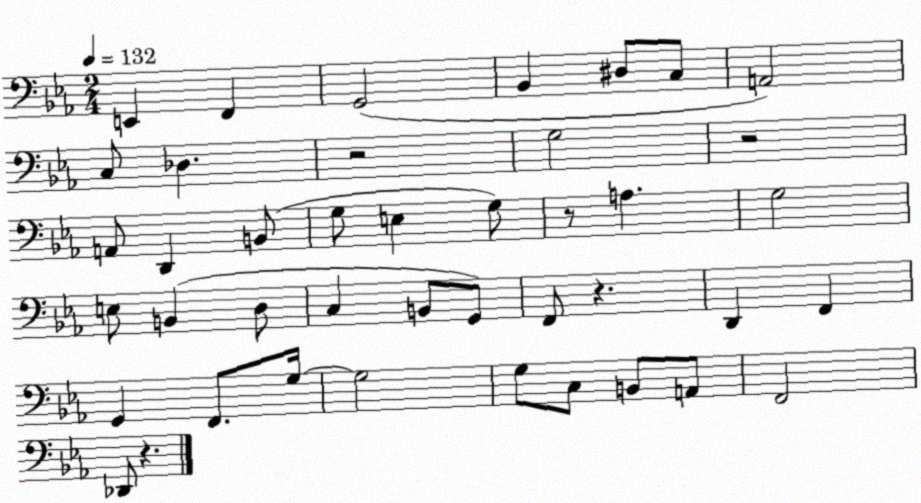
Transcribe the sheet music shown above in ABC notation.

X:1
T:
M:2/4
L:1/8
Q:1/4=132
K:Eb clef=bass
=E,,2 F,,2 | (G,,4 | B,,2 ^D, C, | =A,,4) |
C, _D,3 | z4 | G,4 | z4 |
=A,, D,,2 (=B,, | G, =E,2 G,) | z =A,3 | G,4 |
=E, (=B,,2 D, | C,2 =B,, G,,) | F,, z3 | D,,2 F,,2 |
G,,2 F,,3/2 G,/2- | G,4 | G, C, =B,, =A,, | F,,4 |
_D,, z3 |]